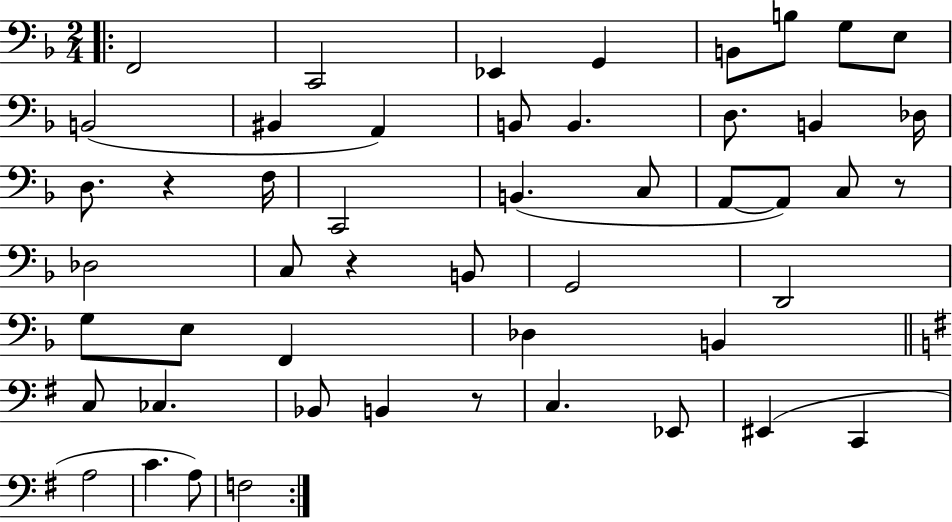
X:1
T:
M:2/4
L:1/8
K:F clef=bass
|: F,,4 | C,,4 | _E,,2 G,,2 | =B,, =B, G, E, |
(=B,,4 | ^B,,2 A,,2) | =B,, =B,,3 | D,3/2 =B,,2 _D,/2 |
D,3/2 z2 F,/2 | C,,4 | (=B,,3 C, | A,,- A,,) C, z |
_D,4 | C, z2 =B,, | G,,4 | D,,4 |
G, E, F,,2 | _D,2 =B,,2 ||
K:Em clef=bass
C, _C,3 | _B,, =B,,2 z | C,3 _E,, | (^E,,2 C,,2 |
A,4 | C3 A,) | =F,4 :|